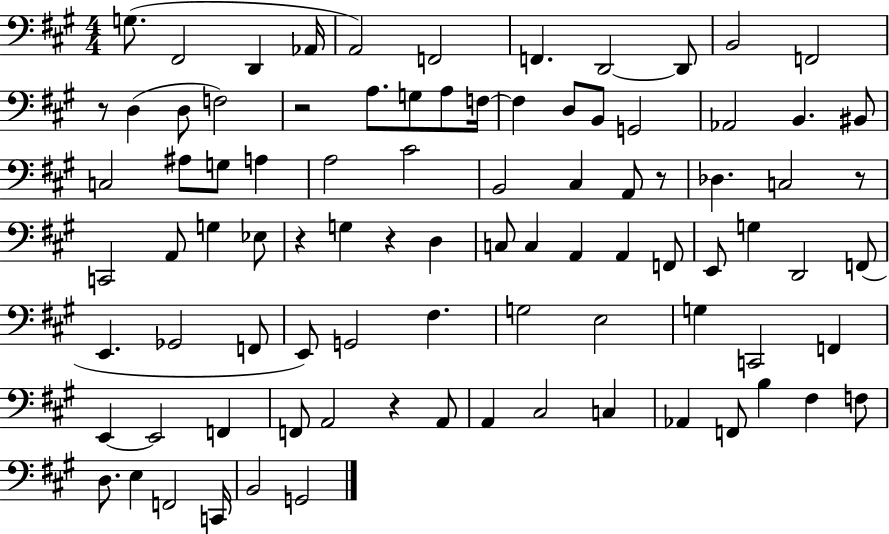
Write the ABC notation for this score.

X:1
T:
M:4/4
L:1/8
K:A clef=bass
(=G,3/2 F,,4 D,,2 _A,,/2 | A,,4) =F,,4 | =F,,3 D,,4- D,, | B,,4 =F,,4 |
z (D,2 D, =F,4) | z4 A,3/2 =G, A, =F,/2- | =F,2 D, B,, =G,,4 | _A,,4 B,,3 ^B,, |
=C,4 ^A, =G, =A,2 | A,4 C4 | B,,4 C,2 A,, z | _D,3 =C,4 z |
=C,,4 A,, =G,2 _E, | z2 =G,2 z2 D,2 | =C, =C,2 A,,2 A,,2 =F,, | E,, =G,2 D,,4 (=F,, |
E,,3 _G,,4 =F,, | E,,) =G,,4 F,3 | =G,4 E,4 | =G,2 =C,,4 =F,,2 |
E,,2- E,,4 =F,,2 | =F,, A,,4 z2 A,, | A,,2 C,4 =C,2 | _A,,2 =F,, B,2 ^F,2 =F, |
D,3/2 E,2 =F,,4 =C,,/2 | B,,4 =G,,4 |]